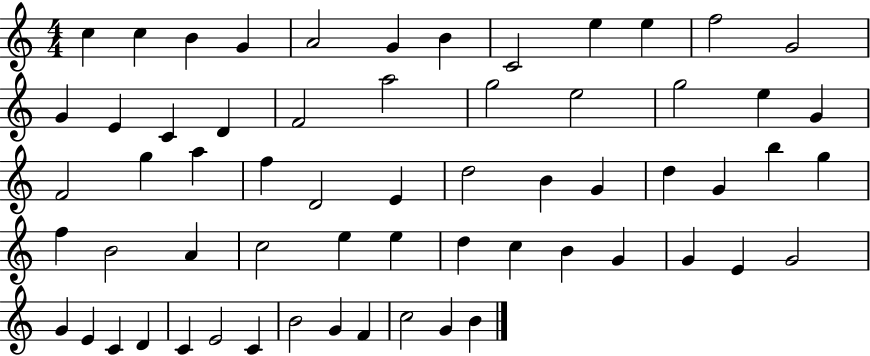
{
  \clef treble
  \numericTimeSignature
  \time 4/4
  \key c \major
  c''4 c''4 b'4 g'4 | a'2 g'4 b'4 | c'2 e''4 e''4 | f''2 g'2 | \break g'4 e'4 c'4 d'4 | f'2 a''2 | g''2 e''2 | g''2 e''4 g'4 | \break f'2 g''4 a''4 | f''4 d'2 e'4 | d''2 b'4 g'4 | d''4 g'4 b''4 g''4 | \break f''4 b'2 a'4 | c''2 e''4 e''4 | d''4 c''4 b'4 g'4 | g'4 e'4 g'2 | \break g'4 e'4 c'4 d'4 | c'4 e'2 c'4 | b'2 g'4 f'4 | c''2 g'4 b'4 | \break \bar "|."
}